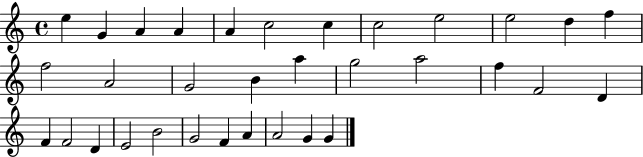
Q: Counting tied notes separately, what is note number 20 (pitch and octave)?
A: F5